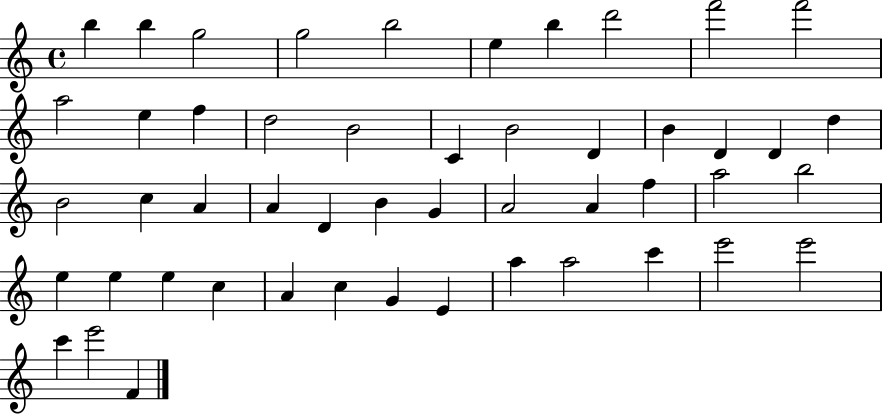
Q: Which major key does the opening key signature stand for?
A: C major